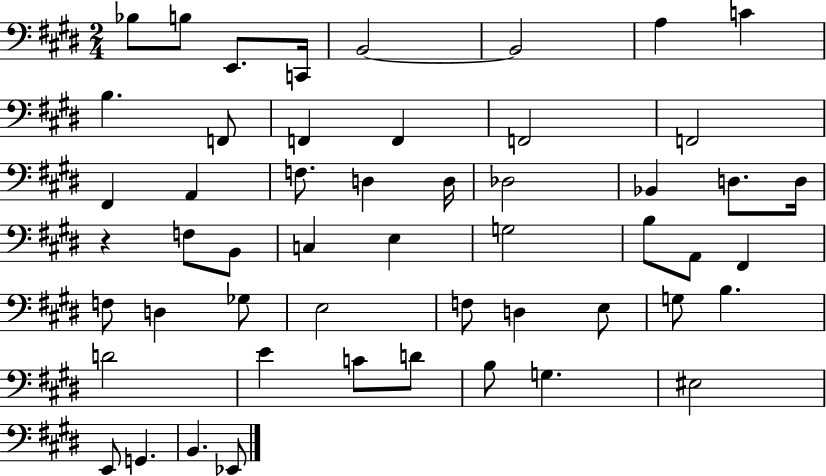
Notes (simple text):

Bb3/e B3/e E2/e. C2/s B2/h B2/h A3/q C4/q B3/q. F2/e F2/q F2/q F2/h F2/h F#2/q A2/q F3/e. D3/q D3/s Db3/h Bb2/q D3/e. D3/s R/q F3/e B2/e C3/q E3/q G3/h B3/e A2/e F#2/q F3/e D3/q Gb3/e E3/h F3/e D3/q E3/e G3/e B3/q. D4/h E4/q C4/e D4/e B3/e G3/q. E#3/h E2/e G2/q. B2/q. Eb2/e